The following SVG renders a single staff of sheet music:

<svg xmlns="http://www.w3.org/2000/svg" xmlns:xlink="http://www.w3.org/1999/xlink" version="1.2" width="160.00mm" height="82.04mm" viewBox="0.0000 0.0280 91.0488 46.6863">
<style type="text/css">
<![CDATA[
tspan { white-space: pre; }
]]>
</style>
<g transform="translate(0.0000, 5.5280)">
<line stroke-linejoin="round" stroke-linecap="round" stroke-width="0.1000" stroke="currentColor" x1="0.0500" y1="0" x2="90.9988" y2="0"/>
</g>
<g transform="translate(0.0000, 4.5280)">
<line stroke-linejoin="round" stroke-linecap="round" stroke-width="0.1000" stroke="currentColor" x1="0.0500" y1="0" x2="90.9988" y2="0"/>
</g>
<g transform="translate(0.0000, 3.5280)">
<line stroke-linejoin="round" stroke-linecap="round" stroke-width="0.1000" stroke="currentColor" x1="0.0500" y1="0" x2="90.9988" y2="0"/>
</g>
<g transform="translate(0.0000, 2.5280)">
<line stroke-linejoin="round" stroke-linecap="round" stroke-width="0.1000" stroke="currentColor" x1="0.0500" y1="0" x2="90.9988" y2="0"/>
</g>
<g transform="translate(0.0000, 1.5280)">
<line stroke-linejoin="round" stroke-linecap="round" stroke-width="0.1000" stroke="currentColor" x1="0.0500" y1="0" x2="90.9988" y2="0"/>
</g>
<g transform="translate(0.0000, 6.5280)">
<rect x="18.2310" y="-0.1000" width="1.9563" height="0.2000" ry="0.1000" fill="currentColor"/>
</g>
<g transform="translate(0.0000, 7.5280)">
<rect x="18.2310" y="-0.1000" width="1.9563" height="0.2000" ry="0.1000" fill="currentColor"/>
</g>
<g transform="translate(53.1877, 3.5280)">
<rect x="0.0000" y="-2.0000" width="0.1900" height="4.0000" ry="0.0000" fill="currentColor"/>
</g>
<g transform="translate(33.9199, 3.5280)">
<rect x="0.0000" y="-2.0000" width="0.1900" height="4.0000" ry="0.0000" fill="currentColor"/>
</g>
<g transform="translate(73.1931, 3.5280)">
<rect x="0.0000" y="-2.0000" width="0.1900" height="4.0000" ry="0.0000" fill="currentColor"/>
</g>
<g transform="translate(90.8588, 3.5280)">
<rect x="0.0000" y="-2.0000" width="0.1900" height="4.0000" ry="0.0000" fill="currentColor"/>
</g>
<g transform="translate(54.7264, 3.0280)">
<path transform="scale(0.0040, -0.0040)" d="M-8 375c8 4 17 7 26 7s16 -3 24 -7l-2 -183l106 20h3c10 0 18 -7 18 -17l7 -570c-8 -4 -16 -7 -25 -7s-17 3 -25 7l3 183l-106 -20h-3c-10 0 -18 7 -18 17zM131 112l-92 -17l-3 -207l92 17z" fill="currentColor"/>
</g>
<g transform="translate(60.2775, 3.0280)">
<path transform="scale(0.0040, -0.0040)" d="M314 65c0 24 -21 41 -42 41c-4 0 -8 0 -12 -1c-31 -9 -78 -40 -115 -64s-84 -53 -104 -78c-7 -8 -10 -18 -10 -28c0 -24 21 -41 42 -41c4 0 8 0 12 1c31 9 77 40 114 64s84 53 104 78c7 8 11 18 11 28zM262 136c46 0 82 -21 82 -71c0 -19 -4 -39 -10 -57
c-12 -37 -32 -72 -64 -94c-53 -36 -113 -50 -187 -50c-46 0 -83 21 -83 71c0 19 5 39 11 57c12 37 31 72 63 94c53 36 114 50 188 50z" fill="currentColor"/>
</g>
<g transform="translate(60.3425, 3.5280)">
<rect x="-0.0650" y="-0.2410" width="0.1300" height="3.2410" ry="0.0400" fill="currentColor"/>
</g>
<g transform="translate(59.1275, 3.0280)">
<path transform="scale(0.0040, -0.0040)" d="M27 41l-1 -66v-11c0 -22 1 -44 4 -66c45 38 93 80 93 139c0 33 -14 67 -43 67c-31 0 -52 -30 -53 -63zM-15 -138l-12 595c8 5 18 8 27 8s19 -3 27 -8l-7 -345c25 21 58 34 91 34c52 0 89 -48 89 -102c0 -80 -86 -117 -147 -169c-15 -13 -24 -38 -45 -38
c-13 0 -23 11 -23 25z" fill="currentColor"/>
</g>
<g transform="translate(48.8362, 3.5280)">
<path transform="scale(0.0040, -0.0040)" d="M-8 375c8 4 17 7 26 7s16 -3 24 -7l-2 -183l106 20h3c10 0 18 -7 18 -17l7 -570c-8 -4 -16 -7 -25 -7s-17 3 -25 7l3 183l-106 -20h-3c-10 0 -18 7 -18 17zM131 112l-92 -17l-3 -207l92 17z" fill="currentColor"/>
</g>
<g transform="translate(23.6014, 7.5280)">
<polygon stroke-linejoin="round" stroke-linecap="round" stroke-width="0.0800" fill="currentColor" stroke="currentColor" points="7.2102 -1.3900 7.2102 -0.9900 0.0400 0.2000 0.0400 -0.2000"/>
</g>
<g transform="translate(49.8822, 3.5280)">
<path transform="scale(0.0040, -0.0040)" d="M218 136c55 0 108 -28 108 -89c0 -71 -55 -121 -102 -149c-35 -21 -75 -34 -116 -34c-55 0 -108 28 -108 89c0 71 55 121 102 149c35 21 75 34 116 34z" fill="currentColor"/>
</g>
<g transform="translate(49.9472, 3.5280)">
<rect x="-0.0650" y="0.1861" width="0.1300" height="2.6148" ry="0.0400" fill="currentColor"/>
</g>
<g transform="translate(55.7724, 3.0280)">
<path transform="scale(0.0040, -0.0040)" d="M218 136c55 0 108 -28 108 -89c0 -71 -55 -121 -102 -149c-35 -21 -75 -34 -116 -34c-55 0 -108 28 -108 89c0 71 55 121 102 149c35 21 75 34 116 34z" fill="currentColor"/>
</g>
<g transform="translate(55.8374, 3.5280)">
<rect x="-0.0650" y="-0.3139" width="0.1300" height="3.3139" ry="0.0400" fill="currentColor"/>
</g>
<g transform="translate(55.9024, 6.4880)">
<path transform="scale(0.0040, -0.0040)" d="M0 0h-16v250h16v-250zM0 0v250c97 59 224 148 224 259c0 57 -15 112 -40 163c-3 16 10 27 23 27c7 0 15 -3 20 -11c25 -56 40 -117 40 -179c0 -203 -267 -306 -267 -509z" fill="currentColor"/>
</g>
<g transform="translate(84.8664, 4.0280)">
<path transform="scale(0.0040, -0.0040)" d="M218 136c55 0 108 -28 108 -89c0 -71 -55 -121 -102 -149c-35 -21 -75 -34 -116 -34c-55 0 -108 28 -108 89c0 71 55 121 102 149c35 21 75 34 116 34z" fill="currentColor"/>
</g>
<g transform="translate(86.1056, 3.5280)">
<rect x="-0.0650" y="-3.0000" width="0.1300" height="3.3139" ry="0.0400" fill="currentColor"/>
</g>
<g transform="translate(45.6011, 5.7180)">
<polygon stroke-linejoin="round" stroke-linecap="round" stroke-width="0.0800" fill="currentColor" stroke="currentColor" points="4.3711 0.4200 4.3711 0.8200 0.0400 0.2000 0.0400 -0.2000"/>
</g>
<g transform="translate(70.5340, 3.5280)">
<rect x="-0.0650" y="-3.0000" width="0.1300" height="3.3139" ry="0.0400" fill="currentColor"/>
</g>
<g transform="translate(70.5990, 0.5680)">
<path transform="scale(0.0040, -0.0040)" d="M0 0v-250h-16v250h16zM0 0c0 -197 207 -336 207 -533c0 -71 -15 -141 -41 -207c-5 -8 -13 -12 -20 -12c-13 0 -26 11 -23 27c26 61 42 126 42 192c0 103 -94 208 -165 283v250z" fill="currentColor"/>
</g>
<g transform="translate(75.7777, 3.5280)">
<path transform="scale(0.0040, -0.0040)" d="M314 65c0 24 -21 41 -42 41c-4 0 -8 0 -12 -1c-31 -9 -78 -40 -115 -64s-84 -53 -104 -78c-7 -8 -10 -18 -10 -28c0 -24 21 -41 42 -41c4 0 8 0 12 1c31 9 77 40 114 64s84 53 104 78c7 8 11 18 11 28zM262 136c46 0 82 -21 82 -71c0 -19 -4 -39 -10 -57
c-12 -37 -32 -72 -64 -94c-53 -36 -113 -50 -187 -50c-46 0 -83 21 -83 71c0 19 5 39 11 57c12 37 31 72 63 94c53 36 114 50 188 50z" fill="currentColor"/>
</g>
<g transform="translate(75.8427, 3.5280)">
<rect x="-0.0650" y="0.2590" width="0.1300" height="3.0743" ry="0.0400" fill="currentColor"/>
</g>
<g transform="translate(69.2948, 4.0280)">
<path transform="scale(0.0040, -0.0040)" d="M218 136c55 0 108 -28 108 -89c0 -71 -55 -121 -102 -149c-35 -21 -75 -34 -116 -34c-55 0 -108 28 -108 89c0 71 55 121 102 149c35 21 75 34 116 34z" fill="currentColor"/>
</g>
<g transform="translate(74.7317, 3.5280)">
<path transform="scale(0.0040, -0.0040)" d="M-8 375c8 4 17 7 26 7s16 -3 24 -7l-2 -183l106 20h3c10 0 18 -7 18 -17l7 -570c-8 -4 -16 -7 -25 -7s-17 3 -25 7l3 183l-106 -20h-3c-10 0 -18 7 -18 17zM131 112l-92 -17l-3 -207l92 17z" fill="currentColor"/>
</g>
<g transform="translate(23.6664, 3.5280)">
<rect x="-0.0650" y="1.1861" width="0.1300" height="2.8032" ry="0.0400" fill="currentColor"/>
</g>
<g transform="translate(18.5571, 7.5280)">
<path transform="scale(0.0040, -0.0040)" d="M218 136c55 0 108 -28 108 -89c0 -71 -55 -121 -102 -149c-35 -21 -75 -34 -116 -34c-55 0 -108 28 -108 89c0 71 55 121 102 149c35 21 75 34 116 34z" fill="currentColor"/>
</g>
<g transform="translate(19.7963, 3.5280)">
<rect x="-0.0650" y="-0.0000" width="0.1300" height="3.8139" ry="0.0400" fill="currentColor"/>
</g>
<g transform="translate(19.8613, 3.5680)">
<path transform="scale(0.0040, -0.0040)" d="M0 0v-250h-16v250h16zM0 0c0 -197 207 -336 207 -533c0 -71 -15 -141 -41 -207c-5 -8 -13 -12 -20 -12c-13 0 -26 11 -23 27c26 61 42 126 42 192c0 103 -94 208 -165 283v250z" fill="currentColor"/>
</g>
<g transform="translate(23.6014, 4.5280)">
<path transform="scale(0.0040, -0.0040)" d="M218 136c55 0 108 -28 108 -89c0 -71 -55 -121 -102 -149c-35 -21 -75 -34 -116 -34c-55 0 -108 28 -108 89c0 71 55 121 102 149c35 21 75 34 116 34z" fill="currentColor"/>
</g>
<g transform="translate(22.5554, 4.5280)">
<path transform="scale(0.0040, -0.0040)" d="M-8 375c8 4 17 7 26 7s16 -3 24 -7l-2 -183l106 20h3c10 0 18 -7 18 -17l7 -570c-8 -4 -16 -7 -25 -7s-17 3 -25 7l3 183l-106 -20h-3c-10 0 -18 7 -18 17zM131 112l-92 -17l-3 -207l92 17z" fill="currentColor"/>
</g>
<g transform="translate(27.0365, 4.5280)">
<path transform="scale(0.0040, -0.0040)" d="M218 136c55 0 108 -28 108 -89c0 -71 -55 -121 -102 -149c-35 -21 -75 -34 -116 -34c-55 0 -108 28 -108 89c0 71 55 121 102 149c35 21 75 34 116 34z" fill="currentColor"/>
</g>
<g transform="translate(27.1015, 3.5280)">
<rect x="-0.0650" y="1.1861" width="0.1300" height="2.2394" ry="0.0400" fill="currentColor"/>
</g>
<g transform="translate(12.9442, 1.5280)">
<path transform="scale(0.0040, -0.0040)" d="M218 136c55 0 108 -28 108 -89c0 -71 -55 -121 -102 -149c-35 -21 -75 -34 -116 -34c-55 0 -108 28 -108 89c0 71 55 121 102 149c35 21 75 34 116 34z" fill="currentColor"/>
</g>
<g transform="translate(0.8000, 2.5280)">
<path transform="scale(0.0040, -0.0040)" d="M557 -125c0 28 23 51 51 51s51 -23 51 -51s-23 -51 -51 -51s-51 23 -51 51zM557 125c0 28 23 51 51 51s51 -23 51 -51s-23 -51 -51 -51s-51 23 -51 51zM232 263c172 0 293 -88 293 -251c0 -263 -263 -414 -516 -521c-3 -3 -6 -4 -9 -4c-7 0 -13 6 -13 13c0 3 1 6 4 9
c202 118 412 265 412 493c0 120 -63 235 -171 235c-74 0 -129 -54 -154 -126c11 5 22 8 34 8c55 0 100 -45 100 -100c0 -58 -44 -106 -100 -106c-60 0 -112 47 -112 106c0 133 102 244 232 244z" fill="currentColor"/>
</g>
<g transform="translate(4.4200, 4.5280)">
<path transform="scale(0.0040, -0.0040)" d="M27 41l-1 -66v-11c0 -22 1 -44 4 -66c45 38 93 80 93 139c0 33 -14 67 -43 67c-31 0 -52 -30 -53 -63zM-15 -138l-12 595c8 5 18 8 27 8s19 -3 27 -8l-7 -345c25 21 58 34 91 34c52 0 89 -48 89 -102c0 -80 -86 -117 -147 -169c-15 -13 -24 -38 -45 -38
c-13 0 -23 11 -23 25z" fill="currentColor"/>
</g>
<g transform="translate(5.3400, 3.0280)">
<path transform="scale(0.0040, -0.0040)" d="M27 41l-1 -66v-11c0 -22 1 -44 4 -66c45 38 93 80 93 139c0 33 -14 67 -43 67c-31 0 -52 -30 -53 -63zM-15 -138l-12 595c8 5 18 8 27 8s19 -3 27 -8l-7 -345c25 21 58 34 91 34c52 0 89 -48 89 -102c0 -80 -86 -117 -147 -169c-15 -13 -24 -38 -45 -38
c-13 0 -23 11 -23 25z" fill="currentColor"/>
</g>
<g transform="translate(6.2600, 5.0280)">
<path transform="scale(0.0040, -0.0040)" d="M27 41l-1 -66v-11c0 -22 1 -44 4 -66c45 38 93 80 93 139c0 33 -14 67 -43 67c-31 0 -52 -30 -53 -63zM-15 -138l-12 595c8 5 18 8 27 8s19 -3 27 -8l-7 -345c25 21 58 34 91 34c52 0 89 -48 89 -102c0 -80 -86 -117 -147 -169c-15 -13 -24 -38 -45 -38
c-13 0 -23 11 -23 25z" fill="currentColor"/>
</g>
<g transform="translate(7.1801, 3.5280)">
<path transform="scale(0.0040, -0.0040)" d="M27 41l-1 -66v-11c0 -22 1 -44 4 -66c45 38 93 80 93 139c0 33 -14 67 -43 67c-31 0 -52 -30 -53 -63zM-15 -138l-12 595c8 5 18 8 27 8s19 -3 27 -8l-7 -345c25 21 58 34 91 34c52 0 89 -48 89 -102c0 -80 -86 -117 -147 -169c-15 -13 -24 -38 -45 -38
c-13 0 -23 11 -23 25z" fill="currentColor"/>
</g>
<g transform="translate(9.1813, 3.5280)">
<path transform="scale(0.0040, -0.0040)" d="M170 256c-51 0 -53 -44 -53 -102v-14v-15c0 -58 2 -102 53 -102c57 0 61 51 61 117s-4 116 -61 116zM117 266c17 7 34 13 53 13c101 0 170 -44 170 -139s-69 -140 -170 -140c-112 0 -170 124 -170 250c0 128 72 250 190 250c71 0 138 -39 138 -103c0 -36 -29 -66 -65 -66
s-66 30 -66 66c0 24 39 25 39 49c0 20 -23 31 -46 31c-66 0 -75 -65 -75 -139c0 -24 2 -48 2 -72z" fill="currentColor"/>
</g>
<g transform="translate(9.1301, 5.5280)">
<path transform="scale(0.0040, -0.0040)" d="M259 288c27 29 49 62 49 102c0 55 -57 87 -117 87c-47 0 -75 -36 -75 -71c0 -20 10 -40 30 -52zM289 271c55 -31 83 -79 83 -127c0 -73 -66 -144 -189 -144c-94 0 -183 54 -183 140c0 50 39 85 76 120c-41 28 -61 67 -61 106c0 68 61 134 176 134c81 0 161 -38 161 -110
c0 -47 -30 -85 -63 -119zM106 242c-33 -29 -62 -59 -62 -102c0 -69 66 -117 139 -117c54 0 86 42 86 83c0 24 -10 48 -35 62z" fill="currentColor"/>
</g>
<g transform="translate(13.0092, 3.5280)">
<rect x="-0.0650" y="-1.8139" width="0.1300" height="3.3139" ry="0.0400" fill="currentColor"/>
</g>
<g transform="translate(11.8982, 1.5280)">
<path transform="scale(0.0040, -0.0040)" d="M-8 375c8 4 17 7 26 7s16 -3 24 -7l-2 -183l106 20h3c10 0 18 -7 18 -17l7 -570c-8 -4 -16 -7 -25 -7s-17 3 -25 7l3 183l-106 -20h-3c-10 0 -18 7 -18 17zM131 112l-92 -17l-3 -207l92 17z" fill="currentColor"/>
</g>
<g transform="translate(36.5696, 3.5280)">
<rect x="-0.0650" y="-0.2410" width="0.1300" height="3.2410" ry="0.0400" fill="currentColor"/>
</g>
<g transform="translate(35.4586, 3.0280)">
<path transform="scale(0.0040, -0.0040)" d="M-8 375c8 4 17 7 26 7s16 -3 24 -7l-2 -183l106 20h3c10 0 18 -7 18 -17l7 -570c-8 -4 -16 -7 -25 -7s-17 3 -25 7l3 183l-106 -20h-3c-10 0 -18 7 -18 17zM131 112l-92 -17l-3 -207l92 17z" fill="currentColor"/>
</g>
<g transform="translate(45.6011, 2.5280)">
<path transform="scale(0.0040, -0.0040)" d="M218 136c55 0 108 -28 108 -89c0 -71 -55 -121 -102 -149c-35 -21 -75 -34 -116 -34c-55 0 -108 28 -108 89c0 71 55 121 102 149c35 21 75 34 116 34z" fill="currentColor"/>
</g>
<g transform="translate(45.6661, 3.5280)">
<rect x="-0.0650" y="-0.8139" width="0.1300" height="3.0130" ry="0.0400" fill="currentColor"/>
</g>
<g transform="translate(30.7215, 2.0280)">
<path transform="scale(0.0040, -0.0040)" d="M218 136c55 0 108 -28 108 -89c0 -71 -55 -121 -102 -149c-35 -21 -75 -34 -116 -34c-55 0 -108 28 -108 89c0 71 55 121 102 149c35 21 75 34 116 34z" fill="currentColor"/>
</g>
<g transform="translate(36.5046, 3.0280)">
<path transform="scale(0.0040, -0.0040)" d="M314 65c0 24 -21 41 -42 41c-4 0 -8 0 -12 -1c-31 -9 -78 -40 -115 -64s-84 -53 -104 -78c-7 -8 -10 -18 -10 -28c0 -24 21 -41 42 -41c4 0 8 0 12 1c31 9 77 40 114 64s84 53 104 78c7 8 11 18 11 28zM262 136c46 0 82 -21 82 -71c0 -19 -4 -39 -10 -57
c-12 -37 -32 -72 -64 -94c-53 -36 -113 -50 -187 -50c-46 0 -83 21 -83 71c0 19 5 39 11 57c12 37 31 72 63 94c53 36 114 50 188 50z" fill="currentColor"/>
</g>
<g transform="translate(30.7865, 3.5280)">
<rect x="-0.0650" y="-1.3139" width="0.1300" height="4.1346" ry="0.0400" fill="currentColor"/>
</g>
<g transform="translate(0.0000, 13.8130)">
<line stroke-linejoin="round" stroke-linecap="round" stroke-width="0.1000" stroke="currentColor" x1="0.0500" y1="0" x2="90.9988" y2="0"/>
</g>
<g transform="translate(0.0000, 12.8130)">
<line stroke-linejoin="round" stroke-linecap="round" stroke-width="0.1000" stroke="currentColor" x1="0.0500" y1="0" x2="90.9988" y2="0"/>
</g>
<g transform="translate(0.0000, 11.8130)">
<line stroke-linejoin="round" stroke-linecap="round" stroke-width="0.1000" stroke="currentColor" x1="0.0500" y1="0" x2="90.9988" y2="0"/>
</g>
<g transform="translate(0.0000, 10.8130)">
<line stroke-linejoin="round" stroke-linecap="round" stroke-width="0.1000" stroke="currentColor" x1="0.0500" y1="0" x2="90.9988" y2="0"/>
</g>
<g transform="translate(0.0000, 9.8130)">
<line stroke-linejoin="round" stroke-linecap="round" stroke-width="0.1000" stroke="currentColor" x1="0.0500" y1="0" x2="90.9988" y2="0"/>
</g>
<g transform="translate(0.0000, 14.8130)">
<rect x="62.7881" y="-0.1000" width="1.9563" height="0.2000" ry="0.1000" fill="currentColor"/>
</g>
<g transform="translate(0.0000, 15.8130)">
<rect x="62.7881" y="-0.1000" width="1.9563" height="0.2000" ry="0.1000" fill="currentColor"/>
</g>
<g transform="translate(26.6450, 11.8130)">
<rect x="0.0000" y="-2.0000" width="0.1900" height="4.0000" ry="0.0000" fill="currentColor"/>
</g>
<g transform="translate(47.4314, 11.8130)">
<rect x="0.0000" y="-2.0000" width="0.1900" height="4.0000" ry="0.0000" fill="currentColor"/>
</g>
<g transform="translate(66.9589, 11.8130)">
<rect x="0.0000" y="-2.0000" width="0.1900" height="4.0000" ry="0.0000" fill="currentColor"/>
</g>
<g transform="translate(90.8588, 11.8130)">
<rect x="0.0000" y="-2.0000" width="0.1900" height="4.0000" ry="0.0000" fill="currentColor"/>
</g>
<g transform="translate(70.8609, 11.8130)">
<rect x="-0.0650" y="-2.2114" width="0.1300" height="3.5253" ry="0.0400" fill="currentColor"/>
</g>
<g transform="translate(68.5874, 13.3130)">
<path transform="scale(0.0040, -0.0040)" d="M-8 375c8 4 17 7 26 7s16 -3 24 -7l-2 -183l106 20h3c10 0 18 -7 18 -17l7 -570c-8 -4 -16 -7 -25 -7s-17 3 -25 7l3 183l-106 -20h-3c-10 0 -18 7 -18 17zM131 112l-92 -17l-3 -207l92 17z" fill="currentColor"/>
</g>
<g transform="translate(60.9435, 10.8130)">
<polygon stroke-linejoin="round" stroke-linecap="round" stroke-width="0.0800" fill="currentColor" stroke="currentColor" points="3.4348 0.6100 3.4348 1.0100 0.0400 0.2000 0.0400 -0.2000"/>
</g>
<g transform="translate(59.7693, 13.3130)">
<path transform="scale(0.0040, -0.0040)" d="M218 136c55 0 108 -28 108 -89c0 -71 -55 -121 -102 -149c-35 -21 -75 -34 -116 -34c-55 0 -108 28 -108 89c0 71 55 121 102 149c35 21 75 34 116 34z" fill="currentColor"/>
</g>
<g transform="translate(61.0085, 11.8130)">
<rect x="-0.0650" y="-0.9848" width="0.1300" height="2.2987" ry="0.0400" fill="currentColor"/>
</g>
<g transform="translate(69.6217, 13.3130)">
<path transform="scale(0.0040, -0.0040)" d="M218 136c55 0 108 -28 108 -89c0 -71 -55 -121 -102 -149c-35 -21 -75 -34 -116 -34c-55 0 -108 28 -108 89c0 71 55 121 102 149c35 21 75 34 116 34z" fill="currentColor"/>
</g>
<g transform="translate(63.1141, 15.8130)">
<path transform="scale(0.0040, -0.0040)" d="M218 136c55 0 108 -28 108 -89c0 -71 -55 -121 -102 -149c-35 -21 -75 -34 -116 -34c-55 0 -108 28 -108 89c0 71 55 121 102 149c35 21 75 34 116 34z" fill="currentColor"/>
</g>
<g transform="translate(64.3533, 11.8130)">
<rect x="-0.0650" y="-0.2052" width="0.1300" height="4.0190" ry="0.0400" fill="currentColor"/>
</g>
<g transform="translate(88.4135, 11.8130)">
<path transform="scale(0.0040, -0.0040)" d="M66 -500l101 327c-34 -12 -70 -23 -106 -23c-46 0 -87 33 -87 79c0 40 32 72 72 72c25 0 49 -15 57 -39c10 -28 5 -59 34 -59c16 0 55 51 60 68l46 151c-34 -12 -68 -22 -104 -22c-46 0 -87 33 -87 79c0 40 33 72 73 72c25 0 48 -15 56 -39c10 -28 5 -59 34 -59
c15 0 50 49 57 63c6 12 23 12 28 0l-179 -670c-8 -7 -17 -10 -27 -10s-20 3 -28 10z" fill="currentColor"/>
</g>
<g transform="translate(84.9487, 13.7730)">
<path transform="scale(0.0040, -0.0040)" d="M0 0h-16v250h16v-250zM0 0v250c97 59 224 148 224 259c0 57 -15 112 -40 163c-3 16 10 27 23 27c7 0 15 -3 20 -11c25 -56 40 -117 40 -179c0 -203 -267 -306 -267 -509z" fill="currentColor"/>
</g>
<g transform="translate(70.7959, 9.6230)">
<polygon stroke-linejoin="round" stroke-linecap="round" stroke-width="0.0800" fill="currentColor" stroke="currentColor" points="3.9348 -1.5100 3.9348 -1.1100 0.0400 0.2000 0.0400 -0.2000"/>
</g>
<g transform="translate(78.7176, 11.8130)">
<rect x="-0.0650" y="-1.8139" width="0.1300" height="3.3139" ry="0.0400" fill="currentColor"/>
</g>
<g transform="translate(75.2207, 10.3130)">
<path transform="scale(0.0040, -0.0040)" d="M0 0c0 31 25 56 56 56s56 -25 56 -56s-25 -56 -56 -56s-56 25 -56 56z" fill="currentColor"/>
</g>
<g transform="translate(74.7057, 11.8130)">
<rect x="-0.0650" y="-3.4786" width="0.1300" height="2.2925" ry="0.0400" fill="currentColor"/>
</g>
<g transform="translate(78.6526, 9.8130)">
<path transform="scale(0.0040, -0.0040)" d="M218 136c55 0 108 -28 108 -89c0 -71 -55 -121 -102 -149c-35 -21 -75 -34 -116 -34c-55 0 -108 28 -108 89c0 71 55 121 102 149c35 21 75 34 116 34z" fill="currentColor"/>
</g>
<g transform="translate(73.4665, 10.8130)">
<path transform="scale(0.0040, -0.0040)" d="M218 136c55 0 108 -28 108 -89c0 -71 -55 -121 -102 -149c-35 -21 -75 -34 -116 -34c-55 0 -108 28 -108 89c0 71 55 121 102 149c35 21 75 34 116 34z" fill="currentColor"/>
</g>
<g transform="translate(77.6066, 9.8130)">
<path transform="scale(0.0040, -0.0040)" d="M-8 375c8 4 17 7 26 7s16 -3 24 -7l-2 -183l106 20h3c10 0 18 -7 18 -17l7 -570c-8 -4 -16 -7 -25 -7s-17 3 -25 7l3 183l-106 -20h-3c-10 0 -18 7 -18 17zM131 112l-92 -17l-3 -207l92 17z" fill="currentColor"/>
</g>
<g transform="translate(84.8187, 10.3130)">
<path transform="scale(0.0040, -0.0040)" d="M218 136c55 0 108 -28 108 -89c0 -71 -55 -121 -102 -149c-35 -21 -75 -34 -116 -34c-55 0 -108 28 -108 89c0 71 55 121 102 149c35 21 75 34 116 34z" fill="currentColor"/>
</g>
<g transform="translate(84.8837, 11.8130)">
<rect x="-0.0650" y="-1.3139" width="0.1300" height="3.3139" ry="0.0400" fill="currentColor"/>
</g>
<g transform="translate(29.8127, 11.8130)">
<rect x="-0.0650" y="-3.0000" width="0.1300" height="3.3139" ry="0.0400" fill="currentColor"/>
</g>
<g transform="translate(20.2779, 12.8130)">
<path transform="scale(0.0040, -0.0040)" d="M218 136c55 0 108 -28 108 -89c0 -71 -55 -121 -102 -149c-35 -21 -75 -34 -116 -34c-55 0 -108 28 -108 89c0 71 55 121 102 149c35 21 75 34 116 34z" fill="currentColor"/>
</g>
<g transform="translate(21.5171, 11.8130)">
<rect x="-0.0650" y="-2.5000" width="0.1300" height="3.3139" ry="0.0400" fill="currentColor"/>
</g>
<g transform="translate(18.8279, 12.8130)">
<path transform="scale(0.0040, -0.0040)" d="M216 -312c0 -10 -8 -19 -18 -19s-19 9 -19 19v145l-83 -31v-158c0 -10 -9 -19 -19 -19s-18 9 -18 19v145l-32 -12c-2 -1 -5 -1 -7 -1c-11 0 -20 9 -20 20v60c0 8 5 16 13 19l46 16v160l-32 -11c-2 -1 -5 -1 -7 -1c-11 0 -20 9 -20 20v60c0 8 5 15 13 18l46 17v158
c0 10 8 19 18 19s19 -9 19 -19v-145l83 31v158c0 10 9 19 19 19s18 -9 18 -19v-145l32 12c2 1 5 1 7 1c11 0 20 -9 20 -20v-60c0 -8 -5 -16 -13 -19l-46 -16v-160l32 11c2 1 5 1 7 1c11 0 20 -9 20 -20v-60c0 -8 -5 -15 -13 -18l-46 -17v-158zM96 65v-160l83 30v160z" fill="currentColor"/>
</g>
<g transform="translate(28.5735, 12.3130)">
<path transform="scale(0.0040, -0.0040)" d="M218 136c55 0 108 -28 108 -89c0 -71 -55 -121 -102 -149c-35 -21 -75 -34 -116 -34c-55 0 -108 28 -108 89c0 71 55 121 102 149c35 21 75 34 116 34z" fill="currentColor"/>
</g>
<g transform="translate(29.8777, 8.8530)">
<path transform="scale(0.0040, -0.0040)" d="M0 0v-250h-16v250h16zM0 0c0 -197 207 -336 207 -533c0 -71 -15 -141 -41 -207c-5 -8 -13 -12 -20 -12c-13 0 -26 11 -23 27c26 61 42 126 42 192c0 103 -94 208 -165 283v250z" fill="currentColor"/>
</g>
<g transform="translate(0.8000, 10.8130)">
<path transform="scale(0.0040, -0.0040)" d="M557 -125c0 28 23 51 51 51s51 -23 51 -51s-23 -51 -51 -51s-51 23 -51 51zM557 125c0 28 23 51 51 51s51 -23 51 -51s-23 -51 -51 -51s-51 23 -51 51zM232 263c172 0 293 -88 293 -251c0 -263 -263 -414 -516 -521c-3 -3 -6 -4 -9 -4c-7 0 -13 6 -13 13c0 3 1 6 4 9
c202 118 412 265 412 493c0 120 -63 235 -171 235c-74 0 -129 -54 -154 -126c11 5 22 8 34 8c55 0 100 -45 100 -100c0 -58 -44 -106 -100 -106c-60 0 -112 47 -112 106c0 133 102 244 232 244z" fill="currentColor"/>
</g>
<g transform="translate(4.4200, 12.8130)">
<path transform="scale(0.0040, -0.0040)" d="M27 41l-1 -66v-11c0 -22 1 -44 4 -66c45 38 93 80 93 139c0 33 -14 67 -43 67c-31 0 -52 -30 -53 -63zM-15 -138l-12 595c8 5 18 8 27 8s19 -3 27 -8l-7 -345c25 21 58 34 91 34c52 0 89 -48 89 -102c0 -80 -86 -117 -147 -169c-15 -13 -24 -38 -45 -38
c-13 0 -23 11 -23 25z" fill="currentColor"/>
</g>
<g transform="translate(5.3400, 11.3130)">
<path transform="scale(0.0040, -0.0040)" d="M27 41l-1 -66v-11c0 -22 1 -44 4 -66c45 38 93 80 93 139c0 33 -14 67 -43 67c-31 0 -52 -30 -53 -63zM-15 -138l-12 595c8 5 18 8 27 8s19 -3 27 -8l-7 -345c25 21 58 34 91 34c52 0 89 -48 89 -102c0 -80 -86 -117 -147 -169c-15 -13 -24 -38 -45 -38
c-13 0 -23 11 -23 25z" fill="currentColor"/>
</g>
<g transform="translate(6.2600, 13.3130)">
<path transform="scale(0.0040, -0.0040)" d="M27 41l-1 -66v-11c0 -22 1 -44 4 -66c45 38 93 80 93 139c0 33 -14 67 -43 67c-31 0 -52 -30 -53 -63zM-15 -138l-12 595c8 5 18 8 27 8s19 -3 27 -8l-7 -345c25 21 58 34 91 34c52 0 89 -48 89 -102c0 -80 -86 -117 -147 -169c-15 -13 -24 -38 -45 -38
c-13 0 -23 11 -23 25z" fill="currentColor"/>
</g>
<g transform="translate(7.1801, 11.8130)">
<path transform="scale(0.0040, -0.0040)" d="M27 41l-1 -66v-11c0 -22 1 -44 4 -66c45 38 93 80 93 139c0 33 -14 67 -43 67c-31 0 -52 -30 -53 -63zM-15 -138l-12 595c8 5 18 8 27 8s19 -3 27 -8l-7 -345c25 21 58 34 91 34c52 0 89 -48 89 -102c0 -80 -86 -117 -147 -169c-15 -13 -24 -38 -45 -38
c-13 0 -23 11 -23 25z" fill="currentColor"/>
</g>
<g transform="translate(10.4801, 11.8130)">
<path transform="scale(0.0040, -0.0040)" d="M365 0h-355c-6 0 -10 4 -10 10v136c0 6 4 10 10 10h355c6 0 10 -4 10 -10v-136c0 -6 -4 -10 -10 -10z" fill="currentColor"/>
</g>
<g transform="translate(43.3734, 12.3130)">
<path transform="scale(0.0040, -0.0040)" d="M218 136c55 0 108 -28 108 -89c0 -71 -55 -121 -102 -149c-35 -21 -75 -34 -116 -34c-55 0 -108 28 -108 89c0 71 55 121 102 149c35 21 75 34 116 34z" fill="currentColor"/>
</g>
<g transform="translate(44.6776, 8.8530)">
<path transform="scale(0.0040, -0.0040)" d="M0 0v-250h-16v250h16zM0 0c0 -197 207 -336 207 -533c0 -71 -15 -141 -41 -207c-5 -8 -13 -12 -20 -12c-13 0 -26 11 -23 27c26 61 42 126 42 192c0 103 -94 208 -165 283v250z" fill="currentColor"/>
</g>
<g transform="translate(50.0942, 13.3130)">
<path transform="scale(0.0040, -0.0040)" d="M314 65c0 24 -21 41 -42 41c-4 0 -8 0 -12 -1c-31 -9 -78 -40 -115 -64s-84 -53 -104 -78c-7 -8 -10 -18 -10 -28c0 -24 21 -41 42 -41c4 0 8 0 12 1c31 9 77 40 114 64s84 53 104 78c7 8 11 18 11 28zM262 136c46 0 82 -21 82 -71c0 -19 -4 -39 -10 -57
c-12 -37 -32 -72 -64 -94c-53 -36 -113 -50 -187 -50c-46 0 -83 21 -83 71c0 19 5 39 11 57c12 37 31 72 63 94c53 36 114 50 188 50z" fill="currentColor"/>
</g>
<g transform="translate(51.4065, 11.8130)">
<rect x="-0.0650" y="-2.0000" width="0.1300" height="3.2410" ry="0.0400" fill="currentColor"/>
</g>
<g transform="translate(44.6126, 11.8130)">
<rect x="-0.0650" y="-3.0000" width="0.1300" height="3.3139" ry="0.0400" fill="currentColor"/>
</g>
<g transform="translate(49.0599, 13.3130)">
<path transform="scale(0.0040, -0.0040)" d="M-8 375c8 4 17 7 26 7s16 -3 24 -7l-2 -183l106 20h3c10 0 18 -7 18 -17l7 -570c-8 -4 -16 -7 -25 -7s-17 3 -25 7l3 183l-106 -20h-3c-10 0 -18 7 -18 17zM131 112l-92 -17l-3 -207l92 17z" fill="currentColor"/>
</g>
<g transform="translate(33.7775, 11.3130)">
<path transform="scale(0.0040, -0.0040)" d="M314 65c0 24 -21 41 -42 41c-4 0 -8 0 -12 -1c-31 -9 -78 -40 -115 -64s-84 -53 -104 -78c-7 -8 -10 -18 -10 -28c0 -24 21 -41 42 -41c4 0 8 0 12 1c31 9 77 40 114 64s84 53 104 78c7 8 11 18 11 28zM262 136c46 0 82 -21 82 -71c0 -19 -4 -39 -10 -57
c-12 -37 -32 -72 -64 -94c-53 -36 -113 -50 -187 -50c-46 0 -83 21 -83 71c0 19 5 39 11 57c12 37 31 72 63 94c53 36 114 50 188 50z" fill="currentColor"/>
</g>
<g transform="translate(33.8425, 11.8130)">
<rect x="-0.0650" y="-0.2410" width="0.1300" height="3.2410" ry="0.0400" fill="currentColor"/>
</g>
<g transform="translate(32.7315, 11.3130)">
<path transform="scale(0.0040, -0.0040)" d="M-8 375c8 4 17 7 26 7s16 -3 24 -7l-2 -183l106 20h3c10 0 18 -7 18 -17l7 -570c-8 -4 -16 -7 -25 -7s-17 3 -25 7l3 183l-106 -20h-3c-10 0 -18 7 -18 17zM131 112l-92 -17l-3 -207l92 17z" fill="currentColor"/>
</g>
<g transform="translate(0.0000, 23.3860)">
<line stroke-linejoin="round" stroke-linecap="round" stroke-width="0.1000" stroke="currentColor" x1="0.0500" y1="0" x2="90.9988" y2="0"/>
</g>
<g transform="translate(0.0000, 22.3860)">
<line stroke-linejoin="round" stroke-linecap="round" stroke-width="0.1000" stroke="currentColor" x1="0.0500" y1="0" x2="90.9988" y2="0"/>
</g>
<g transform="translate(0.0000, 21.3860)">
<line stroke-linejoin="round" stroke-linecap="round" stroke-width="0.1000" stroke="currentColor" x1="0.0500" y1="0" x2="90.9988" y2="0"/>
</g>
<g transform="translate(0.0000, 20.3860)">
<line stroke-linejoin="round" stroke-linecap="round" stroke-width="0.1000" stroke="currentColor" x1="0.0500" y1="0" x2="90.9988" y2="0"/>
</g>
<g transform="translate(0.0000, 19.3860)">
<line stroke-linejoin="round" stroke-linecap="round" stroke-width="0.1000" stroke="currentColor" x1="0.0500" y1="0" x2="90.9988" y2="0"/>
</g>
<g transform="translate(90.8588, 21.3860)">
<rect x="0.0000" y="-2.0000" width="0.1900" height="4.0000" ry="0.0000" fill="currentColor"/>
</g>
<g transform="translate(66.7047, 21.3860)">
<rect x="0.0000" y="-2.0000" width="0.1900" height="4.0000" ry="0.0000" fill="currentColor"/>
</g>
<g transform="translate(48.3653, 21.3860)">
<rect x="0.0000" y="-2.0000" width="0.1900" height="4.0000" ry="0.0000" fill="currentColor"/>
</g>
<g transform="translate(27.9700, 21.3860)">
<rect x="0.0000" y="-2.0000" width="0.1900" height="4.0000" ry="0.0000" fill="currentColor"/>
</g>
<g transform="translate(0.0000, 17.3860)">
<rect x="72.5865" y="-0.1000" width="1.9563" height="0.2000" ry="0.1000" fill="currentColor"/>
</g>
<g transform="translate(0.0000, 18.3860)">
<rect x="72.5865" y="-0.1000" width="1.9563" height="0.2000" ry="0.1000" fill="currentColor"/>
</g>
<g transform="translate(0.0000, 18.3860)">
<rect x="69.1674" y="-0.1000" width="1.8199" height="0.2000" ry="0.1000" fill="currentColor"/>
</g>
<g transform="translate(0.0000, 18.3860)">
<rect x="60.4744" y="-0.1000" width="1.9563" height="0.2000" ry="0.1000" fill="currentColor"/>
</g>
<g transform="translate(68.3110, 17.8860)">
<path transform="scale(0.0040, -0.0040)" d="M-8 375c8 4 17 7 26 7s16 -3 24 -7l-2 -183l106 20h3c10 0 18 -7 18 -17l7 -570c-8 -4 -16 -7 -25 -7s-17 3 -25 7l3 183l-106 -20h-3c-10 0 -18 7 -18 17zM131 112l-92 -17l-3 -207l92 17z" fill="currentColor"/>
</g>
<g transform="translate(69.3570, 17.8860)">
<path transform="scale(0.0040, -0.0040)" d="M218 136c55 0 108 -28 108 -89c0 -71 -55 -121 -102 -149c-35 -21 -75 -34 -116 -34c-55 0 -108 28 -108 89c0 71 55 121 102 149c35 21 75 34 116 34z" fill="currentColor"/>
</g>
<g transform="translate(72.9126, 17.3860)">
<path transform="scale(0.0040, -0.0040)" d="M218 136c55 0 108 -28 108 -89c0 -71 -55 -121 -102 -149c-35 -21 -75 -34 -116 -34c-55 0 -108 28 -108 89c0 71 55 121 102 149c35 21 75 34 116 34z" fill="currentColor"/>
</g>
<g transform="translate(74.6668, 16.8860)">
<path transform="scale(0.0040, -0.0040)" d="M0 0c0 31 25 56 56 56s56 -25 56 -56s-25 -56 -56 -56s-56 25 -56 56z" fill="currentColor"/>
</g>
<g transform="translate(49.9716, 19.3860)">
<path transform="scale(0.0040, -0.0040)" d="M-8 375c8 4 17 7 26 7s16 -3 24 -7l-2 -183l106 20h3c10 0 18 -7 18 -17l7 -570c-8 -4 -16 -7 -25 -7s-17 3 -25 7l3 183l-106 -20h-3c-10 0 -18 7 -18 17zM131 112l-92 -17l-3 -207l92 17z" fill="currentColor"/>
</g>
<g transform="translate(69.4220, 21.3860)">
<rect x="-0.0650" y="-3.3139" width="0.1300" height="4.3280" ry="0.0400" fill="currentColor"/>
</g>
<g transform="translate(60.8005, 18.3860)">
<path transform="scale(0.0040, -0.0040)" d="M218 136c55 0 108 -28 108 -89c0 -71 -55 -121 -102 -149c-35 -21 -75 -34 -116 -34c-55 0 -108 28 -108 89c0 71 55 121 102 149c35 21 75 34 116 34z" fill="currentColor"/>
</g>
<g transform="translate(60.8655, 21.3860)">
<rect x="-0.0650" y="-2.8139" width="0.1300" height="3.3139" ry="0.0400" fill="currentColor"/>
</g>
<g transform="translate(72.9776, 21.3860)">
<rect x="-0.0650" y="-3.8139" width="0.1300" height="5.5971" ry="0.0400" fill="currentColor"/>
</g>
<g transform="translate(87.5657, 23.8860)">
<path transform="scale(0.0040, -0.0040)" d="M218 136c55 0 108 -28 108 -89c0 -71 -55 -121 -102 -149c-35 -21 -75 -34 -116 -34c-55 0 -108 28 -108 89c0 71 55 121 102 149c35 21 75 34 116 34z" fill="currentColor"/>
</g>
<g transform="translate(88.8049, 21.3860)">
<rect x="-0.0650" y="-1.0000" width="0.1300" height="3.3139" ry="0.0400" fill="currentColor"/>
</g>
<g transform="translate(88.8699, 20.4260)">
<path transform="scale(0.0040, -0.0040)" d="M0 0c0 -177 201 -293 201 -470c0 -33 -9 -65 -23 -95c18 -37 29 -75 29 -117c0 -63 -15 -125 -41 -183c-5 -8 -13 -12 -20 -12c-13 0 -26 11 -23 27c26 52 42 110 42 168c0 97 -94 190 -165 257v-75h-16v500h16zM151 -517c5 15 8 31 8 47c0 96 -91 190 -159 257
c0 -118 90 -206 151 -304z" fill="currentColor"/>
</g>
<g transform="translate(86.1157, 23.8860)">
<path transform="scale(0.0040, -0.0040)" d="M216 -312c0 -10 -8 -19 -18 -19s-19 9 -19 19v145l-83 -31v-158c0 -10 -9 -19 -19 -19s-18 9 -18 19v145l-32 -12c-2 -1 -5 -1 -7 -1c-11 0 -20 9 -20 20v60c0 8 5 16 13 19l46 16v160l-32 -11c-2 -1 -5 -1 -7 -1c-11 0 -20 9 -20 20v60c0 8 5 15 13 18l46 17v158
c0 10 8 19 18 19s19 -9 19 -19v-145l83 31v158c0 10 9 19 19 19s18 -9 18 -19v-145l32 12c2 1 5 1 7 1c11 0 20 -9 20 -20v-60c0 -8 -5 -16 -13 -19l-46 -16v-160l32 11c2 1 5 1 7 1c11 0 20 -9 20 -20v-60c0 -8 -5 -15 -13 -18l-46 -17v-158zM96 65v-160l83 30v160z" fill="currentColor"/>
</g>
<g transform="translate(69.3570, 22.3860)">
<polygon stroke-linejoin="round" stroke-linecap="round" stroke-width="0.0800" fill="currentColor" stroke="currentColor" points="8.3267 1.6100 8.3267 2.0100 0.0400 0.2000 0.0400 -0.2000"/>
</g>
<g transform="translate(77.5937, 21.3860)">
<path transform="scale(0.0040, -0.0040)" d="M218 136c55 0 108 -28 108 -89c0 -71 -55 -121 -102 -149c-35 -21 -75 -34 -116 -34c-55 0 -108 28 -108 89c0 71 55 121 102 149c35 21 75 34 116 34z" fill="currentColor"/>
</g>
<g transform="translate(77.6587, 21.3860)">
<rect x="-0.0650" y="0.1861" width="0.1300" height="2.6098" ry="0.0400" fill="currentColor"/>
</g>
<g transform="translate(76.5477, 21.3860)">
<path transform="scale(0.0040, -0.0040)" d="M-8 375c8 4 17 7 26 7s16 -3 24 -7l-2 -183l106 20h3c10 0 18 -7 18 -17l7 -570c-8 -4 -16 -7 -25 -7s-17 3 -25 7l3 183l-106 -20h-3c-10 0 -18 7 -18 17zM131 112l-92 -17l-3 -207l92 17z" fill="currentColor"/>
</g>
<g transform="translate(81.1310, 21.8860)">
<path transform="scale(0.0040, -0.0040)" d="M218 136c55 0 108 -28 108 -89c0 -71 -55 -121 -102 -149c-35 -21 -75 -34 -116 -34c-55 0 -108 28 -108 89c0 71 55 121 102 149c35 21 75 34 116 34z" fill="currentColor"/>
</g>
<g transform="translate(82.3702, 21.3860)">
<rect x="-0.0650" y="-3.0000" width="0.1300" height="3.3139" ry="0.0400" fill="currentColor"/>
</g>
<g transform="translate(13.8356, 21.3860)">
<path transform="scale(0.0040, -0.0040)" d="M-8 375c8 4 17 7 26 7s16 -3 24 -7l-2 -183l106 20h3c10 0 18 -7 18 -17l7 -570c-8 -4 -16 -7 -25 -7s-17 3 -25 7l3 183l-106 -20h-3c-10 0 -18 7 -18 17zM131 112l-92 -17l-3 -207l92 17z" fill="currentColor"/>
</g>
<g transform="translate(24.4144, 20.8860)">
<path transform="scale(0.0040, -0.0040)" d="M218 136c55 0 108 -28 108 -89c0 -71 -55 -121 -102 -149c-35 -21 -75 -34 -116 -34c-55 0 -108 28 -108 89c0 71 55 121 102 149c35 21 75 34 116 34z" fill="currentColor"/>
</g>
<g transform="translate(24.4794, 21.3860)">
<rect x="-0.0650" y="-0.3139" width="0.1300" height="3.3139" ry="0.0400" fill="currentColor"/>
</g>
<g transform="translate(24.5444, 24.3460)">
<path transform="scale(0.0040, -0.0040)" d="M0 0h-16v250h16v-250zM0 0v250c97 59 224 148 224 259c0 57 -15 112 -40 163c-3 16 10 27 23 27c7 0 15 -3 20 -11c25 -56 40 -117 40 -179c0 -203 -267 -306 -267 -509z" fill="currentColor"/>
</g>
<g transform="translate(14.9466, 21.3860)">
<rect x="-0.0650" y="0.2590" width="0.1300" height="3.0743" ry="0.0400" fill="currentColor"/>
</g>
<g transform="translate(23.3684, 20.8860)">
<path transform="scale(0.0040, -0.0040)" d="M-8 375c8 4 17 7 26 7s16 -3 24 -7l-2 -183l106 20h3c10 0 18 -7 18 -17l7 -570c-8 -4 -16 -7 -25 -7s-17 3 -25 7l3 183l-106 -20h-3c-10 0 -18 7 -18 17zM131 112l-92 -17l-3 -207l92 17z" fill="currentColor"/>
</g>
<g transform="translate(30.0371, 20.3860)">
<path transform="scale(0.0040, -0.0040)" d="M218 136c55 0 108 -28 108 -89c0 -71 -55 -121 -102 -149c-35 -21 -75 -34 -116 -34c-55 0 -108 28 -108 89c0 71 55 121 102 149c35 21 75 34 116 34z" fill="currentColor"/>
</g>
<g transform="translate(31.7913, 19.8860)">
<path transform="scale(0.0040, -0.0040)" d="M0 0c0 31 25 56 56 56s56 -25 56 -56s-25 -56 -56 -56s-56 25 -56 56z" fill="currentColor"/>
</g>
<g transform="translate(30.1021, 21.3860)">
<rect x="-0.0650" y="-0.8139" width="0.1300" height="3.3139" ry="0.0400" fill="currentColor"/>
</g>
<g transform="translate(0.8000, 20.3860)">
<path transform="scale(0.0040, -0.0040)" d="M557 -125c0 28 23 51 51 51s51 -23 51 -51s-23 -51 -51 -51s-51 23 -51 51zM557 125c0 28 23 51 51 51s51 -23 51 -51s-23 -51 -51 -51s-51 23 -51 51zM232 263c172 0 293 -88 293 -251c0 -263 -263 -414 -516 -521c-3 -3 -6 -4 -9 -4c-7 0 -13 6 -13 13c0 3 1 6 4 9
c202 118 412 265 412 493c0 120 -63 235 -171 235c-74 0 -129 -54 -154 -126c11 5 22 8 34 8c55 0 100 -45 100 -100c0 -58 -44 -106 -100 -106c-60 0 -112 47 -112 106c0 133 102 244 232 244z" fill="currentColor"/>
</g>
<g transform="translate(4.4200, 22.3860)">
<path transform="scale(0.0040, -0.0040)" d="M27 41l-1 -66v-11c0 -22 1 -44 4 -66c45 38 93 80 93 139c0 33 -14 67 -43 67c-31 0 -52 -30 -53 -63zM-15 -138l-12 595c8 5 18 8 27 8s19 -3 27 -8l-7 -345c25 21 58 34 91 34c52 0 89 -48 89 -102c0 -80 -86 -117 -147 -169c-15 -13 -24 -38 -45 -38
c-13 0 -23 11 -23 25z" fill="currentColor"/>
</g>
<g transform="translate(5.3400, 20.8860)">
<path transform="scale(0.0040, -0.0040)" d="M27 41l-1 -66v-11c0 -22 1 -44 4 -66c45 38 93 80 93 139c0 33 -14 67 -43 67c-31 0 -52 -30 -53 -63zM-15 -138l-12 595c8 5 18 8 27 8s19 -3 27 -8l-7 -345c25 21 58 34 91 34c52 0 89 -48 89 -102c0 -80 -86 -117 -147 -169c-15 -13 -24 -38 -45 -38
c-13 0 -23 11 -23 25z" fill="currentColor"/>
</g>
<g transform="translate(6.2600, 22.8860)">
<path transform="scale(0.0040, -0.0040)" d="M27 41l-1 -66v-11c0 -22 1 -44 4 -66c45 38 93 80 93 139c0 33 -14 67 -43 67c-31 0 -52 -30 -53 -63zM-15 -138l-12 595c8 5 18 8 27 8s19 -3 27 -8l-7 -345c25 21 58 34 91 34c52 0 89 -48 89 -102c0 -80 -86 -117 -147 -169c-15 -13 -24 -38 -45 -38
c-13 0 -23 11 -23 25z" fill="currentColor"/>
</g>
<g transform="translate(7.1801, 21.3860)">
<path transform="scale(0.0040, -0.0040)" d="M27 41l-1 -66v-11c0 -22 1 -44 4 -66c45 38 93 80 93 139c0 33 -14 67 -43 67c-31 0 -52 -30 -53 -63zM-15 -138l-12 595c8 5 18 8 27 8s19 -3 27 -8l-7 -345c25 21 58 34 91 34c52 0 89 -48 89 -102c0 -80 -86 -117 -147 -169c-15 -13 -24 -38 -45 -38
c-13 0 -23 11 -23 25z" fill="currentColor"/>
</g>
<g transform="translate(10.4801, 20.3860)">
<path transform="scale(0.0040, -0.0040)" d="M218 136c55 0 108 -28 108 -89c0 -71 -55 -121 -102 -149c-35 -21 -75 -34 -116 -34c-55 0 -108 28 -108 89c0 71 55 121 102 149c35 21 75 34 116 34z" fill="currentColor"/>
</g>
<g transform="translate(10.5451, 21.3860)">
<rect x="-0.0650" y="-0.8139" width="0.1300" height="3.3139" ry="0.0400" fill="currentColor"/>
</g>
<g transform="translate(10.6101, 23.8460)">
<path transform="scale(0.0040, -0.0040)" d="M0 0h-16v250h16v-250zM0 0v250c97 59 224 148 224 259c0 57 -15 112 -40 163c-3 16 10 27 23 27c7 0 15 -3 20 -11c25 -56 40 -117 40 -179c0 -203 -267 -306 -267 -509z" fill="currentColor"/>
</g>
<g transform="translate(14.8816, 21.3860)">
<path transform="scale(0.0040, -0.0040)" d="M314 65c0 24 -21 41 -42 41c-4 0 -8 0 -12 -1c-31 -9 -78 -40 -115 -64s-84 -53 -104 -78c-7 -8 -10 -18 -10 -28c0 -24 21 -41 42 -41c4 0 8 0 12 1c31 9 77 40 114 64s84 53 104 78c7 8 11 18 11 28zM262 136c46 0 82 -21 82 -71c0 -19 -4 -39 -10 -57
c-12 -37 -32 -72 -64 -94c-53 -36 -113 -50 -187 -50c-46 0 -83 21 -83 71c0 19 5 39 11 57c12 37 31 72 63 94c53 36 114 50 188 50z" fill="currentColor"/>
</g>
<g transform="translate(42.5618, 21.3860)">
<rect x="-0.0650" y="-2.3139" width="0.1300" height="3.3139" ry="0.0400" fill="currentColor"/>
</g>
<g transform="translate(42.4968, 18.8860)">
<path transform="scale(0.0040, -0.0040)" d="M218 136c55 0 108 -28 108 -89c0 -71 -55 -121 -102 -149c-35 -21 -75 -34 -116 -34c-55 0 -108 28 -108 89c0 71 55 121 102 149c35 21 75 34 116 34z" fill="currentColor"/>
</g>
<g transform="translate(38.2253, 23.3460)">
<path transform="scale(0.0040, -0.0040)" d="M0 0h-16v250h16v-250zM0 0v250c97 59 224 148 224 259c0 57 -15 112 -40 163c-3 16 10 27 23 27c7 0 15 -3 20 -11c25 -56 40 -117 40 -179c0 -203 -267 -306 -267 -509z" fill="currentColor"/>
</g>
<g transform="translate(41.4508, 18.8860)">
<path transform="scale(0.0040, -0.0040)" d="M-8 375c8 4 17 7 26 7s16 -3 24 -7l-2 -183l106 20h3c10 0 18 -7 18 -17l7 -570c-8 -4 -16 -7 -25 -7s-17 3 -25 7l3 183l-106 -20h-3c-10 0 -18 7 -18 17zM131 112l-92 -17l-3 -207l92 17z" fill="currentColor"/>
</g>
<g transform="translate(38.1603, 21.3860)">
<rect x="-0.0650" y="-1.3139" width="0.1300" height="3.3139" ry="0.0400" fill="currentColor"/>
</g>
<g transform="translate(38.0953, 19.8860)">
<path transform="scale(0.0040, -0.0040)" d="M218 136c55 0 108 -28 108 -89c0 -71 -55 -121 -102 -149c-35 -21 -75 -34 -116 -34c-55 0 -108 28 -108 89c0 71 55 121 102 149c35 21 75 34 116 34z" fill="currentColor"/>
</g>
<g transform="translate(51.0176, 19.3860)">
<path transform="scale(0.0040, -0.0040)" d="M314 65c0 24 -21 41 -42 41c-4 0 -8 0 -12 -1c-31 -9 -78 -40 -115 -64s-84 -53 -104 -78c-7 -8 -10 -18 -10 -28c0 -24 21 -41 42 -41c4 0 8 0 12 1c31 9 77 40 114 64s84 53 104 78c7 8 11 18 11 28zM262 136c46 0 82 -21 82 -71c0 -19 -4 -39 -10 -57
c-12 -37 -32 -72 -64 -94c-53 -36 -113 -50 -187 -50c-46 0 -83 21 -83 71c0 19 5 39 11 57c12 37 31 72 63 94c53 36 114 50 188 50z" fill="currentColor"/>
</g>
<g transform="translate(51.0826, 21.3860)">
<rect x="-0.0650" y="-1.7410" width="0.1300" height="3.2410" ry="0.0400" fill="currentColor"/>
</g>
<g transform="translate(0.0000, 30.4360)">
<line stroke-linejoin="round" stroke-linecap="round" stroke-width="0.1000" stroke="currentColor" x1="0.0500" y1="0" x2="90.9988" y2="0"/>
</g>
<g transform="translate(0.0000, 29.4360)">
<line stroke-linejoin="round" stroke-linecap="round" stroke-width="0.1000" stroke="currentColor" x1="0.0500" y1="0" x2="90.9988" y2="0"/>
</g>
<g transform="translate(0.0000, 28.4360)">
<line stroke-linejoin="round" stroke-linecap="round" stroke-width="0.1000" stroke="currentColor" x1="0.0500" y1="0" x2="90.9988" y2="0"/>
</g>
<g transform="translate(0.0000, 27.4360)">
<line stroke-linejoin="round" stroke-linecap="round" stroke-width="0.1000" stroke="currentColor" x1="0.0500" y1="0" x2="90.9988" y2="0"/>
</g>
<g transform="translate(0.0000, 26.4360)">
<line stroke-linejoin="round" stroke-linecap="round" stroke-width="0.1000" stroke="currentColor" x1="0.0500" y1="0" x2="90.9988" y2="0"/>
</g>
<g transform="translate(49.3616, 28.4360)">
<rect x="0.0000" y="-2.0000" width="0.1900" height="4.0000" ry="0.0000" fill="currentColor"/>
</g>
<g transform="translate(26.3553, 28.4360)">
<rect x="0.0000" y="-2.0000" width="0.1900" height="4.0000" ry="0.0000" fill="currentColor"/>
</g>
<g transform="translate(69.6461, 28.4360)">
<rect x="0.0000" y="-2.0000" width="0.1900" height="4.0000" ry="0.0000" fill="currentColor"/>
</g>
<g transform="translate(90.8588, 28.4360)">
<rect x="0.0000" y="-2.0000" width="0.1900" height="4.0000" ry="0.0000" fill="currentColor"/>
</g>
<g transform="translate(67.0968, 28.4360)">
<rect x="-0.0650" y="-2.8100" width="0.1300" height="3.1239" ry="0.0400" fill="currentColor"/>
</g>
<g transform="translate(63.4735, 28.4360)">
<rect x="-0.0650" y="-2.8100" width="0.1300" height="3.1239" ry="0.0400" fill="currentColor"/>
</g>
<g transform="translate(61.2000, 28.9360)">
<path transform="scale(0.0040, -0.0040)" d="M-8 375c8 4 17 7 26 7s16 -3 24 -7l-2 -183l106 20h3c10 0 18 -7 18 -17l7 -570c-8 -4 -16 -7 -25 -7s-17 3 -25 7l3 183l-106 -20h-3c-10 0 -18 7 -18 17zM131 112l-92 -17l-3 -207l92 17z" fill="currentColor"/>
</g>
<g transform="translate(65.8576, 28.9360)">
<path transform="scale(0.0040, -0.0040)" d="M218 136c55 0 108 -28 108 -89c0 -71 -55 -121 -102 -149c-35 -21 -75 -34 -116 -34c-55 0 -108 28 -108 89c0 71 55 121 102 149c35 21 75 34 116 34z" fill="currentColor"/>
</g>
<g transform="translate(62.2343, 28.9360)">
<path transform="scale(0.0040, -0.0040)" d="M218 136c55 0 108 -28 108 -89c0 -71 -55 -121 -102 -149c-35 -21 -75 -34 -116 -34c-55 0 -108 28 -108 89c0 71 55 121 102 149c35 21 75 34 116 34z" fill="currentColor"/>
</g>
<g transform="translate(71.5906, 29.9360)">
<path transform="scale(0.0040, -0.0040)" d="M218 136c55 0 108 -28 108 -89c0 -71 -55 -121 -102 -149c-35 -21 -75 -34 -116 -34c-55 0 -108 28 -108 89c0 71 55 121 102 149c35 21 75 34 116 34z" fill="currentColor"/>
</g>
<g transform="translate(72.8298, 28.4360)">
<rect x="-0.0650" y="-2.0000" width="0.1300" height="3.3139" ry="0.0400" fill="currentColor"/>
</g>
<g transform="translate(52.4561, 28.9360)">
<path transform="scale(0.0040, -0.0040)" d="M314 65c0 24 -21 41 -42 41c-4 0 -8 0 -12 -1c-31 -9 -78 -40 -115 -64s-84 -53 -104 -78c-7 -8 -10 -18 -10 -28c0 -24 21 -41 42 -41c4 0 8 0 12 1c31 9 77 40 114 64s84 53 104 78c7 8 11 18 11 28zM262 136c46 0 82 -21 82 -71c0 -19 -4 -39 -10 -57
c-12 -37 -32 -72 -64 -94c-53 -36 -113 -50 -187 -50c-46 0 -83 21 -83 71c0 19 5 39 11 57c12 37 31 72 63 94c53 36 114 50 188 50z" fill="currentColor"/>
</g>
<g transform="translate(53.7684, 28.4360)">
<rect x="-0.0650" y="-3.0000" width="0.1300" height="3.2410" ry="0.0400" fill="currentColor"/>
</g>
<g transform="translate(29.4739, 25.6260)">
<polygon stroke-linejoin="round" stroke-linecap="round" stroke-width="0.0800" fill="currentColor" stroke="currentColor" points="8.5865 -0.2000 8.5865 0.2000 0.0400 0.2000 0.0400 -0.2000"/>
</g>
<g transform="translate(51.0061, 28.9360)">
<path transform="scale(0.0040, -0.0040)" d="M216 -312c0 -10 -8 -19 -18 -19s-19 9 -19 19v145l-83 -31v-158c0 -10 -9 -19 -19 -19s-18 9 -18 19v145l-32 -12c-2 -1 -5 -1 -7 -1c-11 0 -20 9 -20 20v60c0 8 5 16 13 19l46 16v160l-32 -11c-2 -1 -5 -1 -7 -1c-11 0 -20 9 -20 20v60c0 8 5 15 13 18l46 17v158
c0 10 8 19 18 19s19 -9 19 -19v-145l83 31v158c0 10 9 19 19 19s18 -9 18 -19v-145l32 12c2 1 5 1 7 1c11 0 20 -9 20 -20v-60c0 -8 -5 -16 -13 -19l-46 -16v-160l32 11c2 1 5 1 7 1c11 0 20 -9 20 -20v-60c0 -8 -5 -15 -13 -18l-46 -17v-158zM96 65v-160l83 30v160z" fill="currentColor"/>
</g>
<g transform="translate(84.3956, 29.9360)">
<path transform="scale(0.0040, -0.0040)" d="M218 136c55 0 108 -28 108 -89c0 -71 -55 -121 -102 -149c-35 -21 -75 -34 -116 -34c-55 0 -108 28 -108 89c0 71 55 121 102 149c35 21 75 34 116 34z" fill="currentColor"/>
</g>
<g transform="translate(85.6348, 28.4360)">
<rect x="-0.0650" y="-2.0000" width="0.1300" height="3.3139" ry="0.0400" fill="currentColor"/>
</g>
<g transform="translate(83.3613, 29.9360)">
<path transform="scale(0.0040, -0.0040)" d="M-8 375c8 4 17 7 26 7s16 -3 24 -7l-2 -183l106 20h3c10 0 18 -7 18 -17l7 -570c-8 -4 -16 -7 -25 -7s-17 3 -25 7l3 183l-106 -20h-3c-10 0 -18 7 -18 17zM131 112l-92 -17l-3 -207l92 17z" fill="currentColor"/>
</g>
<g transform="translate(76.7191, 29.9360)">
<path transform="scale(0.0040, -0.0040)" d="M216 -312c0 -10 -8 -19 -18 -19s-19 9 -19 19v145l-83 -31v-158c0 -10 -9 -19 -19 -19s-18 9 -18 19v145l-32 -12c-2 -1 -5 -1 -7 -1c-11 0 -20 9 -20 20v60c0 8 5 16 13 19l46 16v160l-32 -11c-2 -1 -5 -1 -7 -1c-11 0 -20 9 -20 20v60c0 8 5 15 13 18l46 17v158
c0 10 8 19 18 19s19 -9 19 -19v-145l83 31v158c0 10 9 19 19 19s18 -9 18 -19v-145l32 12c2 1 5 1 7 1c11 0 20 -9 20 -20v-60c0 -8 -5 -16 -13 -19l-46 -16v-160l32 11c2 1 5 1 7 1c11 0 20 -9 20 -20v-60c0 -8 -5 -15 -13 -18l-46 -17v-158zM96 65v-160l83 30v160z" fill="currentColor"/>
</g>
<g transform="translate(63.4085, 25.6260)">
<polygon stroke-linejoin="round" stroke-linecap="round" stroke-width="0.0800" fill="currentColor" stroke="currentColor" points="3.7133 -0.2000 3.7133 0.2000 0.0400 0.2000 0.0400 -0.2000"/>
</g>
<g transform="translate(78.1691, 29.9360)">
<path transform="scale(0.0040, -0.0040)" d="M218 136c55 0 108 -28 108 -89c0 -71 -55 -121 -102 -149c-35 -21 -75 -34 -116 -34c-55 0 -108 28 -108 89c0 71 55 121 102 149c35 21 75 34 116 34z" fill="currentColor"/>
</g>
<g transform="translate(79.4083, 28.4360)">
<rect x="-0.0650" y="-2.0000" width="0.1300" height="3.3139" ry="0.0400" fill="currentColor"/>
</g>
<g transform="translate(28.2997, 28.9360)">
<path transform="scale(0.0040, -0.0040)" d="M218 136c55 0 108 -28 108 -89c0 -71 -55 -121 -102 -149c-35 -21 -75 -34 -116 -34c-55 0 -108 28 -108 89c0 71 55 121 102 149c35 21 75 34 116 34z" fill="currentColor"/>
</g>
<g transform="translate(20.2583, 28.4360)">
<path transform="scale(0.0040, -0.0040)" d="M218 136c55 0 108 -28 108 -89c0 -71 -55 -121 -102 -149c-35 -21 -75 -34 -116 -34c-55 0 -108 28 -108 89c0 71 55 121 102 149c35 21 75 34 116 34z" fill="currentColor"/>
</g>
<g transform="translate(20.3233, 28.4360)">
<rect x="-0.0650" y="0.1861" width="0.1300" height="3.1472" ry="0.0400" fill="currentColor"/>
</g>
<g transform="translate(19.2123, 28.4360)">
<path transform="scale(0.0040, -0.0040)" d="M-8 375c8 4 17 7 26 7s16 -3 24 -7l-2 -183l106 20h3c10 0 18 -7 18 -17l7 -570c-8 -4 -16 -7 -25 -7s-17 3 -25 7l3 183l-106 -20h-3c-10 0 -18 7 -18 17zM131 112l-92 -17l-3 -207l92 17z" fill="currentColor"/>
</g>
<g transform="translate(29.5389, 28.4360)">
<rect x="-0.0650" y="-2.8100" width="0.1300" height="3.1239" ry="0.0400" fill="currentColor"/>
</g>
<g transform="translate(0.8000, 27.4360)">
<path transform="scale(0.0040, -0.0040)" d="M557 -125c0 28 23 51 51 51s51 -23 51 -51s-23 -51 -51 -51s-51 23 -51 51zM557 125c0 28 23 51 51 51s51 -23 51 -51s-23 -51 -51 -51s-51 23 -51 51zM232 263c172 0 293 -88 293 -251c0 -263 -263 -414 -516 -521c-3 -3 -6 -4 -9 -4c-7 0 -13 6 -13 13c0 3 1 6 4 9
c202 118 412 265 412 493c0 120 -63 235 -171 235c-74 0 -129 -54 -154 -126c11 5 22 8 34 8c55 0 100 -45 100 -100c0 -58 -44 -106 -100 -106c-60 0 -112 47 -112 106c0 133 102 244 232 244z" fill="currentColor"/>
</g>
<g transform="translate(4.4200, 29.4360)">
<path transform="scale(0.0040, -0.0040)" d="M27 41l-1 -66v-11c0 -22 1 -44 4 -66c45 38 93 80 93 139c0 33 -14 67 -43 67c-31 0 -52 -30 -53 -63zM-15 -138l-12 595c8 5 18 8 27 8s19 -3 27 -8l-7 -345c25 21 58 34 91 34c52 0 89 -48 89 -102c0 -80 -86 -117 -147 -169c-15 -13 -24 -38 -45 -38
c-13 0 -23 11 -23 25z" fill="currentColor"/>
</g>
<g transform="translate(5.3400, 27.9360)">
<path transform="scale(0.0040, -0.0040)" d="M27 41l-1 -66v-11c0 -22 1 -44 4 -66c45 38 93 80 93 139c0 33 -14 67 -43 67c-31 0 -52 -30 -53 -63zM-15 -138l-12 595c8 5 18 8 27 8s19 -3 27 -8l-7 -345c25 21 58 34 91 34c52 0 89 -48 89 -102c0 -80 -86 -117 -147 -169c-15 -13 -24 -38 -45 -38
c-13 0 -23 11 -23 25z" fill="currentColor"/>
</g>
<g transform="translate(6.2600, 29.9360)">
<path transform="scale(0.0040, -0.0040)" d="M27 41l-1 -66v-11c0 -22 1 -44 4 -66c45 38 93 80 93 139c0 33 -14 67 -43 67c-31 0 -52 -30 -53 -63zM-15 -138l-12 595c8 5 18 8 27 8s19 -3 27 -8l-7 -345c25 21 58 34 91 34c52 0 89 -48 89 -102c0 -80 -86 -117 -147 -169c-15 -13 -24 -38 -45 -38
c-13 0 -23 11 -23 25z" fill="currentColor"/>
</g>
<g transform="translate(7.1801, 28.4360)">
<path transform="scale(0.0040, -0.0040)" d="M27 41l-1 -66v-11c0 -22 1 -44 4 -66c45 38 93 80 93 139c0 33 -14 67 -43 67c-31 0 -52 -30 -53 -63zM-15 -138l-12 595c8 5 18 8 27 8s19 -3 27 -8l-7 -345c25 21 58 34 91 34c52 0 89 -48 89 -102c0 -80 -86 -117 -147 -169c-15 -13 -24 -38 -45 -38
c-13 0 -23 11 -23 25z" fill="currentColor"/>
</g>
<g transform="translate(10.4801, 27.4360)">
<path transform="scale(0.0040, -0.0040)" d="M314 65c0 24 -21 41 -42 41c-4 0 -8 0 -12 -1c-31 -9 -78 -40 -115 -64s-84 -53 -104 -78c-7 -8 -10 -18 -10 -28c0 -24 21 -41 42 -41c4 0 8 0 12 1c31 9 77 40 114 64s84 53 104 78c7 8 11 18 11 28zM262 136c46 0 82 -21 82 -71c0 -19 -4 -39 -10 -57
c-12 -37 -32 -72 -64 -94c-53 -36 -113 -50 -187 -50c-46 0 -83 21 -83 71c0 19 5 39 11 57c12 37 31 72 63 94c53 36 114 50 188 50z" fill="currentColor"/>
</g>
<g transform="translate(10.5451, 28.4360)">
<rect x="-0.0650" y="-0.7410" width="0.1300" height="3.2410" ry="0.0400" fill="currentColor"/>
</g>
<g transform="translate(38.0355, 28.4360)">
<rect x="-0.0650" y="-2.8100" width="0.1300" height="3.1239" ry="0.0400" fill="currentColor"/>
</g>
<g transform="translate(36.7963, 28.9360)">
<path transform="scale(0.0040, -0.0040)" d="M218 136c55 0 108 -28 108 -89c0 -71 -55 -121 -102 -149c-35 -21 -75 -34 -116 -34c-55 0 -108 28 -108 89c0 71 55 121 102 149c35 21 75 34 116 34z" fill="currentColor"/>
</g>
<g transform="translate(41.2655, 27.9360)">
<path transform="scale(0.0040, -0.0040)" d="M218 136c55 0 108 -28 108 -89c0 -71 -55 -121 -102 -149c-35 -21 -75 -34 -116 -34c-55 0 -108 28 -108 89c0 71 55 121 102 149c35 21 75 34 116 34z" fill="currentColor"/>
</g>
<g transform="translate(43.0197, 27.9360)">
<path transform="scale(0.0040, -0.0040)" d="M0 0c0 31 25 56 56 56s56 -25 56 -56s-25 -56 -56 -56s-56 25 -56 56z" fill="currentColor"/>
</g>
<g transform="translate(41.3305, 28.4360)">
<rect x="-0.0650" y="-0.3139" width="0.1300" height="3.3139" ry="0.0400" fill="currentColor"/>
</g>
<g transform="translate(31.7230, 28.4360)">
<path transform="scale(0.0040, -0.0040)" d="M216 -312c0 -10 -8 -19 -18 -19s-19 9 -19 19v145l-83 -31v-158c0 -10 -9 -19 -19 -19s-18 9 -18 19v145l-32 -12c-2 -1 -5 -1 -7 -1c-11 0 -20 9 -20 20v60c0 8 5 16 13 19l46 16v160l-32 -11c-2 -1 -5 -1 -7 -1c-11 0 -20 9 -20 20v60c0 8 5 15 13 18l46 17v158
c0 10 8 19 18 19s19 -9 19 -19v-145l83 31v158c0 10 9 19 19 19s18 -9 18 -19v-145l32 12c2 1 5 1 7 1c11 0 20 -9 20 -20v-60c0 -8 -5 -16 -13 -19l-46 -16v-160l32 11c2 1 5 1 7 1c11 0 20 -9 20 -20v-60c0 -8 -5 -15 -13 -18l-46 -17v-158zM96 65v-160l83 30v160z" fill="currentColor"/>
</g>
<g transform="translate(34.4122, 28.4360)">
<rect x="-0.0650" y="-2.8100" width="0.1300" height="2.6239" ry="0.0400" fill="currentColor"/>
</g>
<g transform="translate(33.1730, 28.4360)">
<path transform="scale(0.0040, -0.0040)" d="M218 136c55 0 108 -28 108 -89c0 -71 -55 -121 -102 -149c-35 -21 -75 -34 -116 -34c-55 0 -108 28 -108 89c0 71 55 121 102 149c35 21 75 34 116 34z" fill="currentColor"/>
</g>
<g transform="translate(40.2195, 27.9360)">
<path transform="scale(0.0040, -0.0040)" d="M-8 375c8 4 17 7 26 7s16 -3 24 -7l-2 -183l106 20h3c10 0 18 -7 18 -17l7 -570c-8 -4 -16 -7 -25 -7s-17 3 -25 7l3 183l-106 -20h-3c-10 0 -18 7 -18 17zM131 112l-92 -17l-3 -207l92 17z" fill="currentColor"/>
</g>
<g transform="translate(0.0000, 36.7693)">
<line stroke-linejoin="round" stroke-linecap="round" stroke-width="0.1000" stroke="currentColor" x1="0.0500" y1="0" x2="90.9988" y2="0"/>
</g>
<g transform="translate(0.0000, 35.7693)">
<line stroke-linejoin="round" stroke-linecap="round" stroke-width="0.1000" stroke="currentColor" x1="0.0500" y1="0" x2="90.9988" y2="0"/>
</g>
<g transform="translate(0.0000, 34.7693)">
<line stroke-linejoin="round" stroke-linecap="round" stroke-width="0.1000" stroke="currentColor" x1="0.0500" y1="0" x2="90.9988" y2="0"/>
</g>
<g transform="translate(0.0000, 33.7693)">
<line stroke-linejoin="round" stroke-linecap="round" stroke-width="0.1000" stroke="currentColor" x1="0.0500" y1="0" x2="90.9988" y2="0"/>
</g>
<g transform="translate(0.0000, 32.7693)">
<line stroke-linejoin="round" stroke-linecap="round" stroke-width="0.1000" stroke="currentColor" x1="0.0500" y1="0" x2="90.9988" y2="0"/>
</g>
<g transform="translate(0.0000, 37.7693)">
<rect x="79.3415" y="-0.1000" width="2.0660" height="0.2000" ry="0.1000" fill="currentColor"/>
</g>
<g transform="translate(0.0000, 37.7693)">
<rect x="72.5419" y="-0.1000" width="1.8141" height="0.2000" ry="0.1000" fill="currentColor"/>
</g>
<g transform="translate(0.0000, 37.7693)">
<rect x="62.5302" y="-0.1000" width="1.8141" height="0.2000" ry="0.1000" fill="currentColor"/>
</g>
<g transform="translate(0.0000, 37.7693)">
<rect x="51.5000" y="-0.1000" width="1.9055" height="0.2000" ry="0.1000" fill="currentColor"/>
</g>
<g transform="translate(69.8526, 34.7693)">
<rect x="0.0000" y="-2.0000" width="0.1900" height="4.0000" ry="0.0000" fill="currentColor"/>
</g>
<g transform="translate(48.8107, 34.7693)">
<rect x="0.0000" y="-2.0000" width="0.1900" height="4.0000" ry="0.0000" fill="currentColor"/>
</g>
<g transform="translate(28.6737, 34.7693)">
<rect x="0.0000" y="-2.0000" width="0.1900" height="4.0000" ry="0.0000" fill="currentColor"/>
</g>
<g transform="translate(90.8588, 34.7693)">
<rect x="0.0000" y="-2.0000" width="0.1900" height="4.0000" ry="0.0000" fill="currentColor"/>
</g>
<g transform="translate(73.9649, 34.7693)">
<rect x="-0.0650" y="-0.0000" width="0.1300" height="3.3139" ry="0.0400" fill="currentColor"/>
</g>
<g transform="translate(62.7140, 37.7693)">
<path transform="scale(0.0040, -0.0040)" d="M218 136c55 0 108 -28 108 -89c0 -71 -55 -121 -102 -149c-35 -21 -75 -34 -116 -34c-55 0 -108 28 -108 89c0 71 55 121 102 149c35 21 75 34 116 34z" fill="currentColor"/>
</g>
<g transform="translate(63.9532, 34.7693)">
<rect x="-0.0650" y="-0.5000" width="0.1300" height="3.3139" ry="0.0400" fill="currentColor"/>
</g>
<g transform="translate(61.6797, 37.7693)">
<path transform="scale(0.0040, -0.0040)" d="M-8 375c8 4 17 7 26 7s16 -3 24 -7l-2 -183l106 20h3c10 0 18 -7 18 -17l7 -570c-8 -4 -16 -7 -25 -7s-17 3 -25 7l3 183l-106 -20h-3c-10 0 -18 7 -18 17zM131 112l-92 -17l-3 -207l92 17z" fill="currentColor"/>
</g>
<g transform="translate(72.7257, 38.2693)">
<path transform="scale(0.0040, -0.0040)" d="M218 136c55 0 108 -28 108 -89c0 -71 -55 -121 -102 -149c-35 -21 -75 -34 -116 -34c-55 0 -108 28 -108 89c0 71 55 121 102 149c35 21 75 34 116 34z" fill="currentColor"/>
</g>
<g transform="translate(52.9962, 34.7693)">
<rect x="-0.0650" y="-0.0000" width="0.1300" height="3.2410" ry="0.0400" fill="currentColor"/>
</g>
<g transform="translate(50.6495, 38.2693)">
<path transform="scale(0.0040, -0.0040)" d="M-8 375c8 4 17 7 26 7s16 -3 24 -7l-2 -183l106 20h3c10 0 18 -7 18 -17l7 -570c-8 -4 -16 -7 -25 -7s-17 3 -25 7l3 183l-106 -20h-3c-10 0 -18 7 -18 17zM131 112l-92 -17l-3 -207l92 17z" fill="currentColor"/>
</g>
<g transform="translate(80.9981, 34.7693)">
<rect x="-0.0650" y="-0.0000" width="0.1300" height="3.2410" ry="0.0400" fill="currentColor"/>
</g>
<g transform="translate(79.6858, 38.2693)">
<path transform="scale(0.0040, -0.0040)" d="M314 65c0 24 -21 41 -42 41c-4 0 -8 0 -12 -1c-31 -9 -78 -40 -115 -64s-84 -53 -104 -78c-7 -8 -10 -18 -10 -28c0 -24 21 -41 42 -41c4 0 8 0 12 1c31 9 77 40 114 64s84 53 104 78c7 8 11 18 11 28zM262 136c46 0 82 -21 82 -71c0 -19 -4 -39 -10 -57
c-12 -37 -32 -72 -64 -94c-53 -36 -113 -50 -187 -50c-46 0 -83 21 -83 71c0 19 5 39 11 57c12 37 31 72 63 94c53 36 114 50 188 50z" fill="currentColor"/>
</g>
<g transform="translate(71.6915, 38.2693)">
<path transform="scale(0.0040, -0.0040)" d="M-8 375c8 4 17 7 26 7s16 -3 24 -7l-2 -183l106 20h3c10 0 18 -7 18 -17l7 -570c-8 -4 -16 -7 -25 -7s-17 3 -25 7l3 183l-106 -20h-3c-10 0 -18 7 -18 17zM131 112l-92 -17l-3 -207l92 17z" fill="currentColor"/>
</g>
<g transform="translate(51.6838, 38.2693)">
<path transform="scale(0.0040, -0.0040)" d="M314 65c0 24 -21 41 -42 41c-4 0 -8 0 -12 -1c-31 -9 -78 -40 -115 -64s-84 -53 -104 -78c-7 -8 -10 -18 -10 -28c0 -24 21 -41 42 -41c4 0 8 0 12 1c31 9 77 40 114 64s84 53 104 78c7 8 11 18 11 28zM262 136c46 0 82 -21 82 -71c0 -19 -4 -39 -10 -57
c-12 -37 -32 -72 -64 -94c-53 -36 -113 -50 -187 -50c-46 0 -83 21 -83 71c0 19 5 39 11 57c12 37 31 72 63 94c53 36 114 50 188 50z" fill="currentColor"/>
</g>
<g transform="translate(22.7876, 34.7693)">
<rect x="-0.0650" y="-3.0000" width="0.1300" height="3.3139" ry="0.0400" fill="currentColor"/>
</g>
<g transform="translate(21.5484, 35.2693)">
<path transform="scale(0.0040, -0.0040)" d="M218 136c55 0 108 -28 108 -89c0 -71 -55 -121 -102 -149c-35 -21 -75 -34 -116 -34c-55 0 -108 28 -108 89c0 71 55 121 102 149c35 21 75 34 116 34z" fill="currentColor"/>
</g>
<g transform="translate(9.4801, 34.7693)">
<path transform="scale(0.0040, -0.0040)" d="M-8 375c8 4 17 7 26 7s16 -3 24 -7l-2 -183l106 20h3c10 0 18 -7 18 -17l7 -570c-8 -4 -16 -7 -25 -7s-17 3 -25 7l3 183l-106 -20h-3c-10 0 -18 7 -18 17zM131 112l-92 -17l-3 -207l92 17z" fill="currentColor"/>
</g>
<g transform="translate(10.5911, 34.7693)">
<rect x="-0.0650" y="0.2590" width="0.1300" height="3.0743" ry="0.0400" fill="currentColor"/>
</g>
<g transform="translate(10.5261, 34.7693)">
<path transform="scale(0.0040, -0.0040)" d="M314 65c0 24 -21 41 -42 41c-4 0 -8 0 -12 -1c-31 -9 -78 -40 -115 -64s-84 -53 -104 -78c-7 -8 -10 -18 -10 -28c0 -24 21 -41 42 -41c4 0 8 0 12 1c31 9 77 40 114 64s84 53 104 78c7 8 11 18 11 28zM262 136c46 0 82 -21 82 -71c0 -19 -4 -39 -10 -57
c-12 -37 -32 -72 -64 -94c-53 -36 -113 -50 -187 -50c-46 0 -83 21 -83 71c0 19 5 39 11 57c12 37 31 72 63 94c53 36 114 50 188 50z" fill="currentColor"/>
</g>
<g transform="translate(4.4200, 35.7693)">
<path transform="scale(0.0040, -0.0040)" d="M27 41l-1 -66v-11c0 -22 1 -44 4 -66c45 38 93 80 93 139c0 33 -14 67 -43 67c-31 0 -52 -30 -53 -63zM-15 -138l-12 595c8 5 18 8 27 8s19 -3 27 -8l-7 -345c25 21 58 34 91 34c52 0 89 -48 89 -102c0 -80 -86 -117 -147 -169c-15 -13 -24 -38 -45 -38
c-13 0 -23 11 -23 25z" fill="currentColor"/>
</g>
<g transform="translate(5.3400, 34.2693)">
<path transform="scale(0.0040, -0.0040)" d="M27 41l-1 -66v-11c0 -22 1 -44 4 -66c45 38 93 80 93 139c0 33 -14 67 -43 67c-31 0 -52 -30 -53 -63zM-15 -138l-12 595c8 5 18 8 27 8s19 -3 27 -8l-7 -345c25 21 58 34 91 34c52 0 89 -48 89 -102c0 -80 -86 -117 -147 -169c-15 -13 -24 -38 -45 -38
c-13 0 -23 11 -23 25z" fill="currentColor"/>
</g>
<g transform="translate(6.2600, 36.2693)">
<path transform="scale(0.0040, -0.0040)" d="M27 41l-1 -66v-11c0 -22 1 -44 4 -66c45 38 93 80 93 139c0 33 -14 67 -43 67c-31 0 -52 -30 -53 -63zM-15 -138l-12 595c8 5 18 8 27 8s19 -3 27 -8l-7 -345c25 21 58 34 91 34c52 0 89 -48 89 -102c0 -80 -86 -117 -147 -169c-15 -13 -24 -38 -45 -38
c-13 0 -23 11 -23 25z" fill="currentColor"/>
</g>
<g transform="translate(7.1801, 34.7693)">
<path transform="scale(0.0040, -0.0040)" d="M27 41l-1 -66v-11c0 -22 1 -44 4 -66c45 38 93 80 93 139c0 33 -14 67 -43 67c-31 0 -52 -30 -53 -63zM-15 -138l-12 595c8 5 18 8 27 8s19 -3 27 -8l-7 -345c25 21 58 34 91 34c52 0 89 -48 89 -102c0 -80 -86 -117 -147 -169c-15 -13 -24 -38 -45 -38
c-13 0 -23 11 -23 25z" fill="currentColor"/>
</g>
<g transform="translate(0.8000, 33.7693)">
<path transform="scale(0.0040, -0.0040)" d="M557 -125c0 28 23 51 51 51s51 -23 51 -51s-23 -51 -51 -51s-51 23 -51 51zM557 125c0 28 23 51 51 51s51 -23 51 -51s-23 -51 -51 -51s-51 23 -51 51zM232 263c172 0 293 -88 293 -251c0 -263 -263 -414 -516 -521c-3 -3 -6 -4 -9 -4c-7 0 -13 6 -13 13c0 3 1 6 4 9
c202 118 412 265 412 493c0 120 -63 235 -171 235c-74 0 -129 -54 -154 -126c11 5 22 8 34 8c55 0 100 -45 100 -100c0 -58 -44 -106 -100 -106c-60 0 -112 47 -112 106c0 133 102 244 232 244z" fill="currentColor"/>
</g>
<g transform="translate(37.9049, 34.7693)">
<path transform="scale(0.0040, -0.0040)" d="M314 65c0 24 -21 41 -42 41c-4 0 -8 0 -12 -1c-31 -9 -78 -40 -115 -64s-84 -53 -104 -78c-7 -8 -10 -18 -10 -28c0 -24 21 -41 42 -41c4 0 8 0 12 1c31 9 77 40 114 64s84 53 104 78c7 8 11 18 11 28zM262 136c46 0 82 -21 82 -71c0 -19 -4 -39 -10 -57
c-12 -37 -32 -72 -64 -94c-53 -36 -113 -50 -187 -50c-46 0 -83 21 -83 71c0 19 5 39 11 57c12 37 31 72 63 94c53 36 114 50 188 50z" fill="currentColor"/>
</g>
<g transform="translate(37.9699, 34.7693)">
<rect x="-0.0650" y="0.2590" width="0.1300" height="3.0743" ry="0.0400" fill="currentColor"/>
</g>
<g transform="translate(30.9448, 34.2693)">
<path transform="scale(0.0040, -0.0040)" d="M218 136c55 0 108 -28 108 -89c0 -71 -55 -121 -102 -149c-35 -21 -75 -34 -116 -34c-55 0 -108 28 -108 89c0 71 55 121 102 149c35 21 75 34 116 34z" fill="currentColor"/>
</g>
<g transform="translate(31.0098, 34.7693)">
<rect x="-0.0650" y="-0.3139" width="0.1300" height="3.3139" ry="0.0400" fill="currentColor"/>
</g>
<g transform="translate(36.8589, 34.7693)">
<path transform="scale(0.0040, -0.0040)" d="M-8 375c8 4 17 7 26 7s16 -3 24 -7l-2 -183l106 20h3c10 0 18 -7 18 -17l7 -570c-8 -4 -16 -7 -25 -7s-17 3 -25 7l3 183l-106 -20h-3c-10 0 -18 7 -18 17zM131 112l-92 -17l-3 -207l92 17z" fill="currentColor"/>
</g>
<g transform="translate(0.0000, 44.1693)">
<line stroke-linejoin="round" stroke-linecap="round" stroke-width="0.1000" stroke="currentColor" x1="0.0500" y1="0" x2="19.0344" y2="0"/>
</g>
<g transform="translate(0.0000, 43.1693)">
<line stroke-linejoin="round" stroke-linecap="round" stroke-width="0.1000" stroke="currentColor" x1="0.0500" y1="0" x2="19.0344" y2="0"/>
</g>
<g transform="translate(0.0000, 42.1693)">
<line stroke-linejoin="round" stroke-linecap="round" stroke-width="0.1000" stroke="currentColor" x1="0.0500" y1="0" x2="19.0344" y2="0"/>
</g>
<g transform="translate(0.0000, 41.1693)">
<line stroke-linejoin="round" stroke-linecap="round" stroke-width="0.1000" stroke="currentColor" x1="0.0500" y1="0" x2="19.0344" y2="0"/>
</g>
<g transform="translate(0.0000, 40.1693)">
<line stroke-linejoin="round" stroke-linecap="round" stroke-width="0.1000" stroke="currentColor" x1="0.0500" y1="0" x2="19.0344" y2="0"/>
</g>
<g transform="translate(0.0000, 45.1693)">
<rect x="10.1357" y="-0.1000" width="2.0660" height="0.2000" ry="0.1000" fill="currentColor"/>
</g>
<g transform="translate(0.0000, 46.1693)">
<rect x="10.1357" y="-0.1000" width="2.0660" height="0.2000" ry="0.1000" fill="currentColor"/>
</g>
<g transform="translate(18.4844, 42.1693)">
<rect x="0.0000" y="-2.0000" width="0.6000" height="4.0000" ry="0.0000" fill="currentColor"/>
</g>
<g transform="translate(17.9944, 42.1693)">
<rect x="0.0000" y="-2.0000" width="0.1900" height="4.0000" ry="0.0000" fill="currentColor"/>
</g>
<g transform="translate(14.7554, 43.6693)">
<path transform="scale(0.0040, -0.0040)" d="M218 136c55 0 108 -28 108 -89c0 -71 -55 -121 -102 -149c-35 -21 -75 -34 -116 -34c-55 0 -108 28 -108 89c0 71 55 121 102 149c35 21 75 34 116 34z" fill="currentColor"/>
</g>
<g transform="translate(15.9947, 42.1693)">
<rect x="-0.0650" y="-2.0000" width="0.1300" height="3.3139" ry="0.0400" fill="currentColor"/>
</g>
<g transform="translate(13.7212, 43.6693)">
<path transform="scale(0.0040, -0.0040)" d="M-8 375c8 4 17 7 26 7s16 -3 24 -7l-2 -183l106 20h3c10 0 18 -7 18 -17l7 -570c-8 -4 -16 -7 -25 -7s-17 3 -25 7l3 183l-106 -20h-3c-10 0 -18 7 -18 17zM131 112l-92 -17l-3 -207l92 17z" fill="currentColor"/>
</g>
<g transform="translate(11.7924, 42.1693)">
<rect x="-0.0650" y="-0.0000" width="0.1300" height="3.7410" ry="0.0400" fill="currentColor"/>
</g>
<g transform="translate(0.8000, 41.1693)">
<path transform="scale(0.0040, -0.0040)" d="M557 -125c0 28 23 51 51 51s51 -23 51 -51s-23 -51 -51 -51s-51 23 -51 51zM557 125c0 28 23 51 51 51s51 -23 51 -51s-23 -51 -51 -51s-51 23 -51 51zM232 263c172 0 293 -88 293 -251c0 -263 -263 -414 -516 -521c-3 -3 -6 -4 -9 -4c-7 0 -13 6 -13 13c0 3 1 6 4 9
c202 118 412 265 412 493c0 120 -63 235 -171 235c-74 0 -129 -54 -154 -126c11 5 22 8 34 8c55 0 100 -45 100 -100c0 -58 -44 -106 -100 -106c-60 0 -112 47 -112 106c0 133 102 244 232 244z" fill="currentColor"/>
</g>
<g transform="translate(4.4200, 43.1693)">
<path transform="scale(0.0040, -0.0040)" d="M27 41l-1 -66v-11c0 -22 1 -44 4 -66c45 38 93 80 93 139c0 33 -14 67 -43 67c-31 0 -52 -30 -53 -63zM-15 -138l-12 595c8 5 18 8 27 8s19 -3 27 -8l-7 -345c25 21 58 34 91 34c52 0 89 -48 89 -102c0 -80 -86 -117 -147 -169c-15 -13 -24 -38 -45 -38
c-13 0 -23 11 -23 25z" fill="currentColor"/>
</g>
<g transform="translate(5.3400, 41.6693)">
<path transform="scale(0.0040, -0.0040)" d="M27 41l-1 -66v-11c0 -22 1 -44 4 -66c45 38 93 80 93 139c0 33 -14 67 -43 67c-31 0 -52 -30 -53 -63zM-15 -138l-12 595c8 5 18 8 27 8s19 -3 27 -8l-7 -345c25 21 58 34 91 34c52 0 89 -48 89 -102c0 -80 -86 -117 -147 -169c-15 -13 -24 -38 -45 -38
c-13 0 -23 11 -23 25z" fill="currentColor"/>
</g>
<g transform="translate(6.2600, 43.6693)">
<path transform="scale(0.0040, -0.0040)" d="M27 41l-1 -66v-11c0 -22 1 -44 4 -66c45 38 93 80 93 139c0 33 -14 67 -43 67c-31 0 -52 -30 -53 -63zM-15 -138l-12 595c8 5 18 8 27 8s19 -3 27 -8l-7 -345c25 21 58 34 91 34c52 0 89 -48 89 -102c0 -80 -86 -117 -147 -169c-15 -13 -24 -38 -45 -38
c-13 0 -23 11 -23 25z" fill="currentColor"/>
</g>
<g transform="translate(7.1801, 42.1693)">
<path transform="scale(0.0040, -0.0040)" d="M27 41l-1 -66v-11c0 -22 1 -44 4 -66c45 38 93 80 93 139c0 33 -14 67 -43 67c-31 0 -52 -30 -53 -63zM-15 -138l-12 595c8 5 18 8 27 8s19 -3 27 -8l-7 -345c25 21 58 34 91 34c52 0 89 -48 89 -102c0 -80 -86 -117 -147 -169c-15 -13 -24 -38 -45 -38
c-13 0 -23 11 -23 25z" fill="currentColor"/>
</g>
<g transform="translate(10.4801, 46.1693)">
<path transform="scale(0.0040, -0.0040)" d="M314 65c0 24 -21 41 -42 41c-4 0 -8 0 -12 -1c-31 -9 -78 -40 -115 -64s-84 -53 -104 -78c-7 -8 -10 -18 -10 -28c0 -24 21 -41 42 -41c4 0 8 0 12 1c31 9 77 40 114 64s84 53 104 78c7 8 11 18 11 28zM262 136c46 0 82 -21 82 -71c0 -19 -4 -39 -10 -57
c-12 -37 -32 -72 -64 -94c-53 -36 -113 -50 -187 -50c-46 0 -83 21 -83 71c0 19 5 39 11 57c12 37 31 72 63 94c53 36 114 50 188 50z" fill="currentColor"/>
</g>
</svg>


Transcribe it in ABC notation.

X:1
T:
M:6/8
L:1/8
K:Ab clef=bass
=A,2 C,, =B,, =B,, G, | =E,4 F, =D, | =E, _E,4 C, | =D,4 C,2 |
z4 ^B,,2 | C, =E,4 C, | =A,,4 =A,, C,, | =A,, F,3/2 =A,2 G, z/2 |
F, =D,4 =E, | F,3 G, =B,2 | =A,4 C2 | =D E3/2 =D, C,2 ^F,,/2 |
F,4 =D,2 | C, ^D, C, =E,3 | ^C,4 =C, =C, | A,,2 ^A,,2 =A,,2 |
=D,4 C,2 | E,2 =D,4 | =D,,4 =E,,2 | =D,,2 =D,,4 |
C,,4 =A,,2 |]